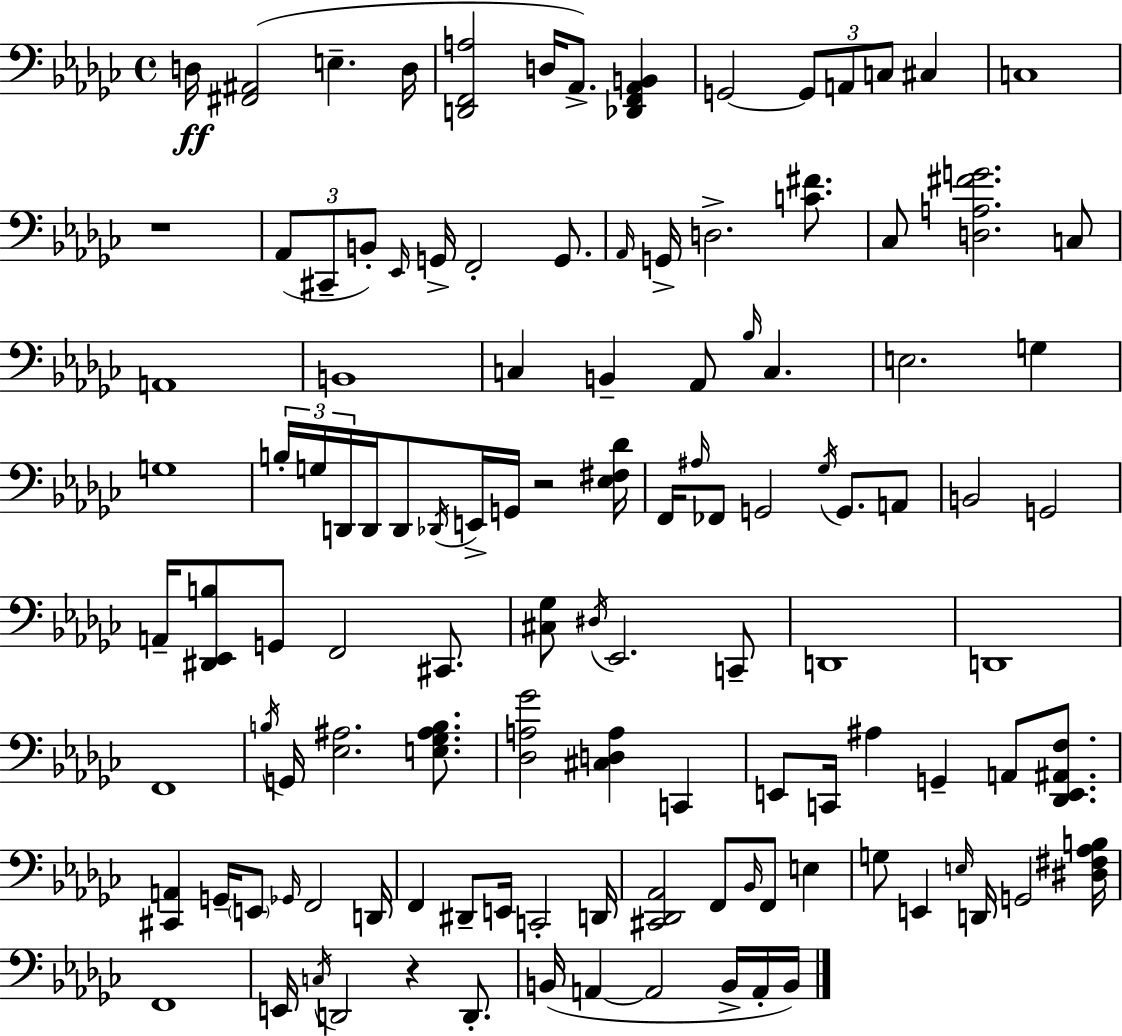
D3/s [F#2,A#2]/h E3/q. D3/s [D2,F2,A3]/h D3/s Ab2/e. [Db2,F2,Ab2,B2]/q G2/h 3(G2/e A2/e C3/e) C#3/q C3/w R/w 3(Ab2/e C#2/e B2/e) {Eb2/s} G2/s F2/h G2/e. {Ab2/s} G2/s D3/h. [C4,F#4]/e. Cb3/e [D3,A3,F#4,G4]/h. C3/e A2/w B2/w C3/q B2/q Ab2/e {Bb3/s} C3/q. E3/h. G3/q G3/w 3(B3/s G3/s D2/s) D2/s D2/e {Db2/s} E2/s G2/s R/h [Eb3,F#3,Db4]/s F2/s {A#3/s} Fb2/e G2/h {Gb3/s} G2/e. A2/e B2/h G2/h A2/s [D#2,Eb2,B3]/e G2/e F2/h C#2/e. [C#3,Gb3]/e {D#3/s} Eb2/h. C2/e D2/w D2/w F2/w {B3/s} G2/s [Eb3,A#3]/h. [E3,Gb3,A#3,B3]/e. [Db3,A3,Gb4]/h [C#3,D3,A3]/q C2/q E2/e C2/s A#3/q G2/q A2/e [Db2,E2,A#2,F3]/e. [C#2,A2]/q G2/s E2/e {Gb2/s} F2/h D2/s F2/q D#2/e E2/s C2/h D2/s [C#2,Db2,Ab2]/h F2/e {Bb2/s} F2/e E3/q G3/e E2/q {E3/s} D2/s G2/h [D#3,F#3,Ab3,B3]/s F2/w E2/s {C3/s} D2/h R/q D2/e. B2/s A2/q A2/h B2/s A2/s B2/s